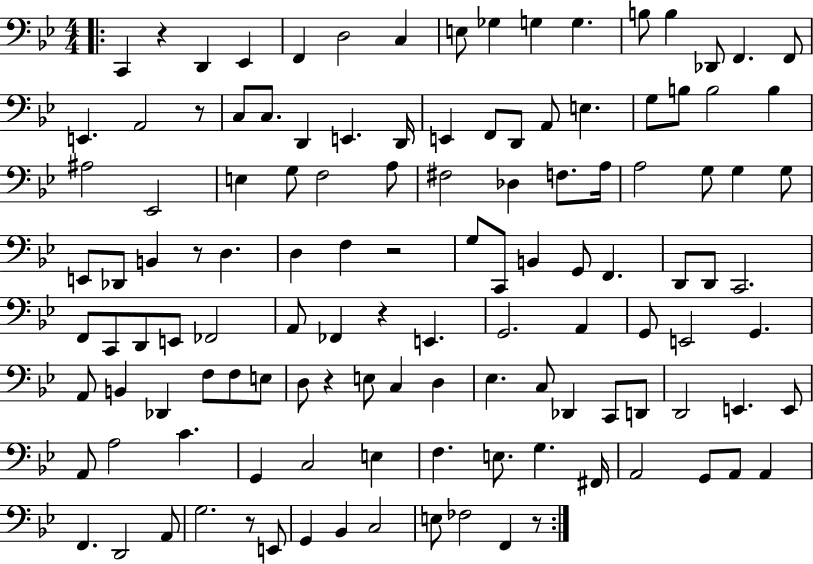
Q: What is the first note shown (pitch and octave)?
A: C2